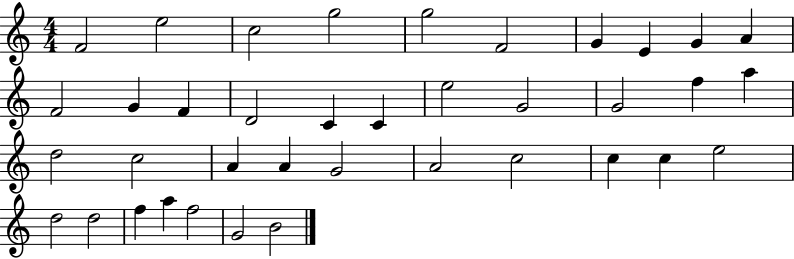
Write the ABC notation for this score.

X:1
T:
M:4/4
L:1/8
K:C
F4 e4 | c4 g4 | g4 F4 | G2 E2 G2 A2 |
F4 G2 F2 | D4 C2 C2 | e4 G4 | G4 f2 a2 |
d4 c4 | A2 A2 G4 | A4 c4 | c2 c2 e4 |
d4 d4 | f2 a2 f4 | G4 B4 |]